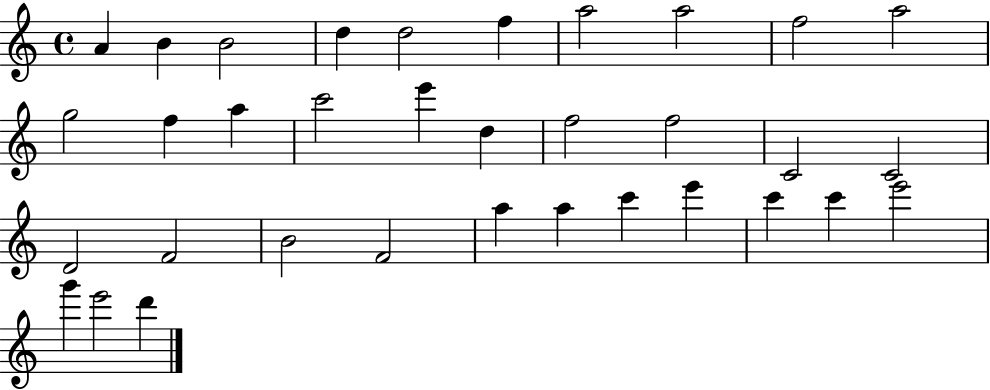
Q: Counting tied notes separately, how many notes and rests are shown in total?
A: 34